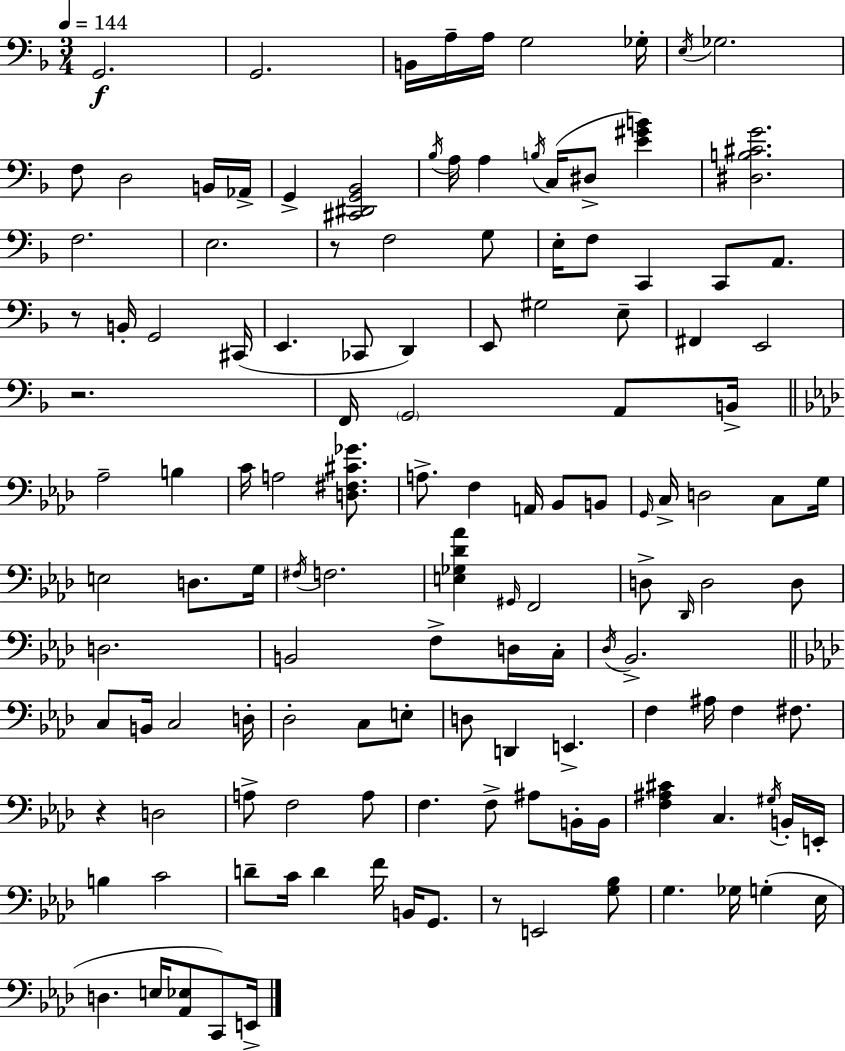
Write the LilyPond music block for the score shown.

{
  \clef bass
  \numericTimeSignature
  \time 3/4
  \key d \minor
  \tempo 4 = 144
  g,2.\f | g,2. | b,16 a16-- a16 g2 ges16-. | \acciaccatura { e16 } ges2. | \break f8 d2 b,16 aes,16-> | g,4-> <cis, dis, g, bes,>2 | \acciaccatura { bes16 } a16 a4 \acciaccatura { b16 }( c16 dis8-> <e' gis' b'>4) | <dis b cis' g'>2. | \break f2. | e2. | r8 f2 g8 | e16-. f8 c,4 c,8 a,8. | \break r8 b,16-. g,2 cis,16( | e,4. ces,8 d,4) | e,8 gis2 e8-- | fis,4 e,2 | \break r2. | f,16 \parenthesize g,2 a,8 b,16-> | \bar "||" \break \key aes \major aes2-- b4 | c'16 a2 <d fis cis' ges'>8. | a8.-> f4 a,16 bes,8 b,8 | \grace { g,16 } c16-> d2 c8 g16 | \break e2 d8. g16 | \acciaccatura { fis16 } f2. | <e ges des' aes'>4 \grace { gis,16 } f,2 | d8-> \grace { des,16 } d2 d8 | \break d2. | b,2 f8-> d16 c16-. | \acciaccatura { des16 } bes,2.-> | \bar "||" \break \key aes \major c8 b,16 c2 d16-. | des2-. c8 e8-. | d8 d,4 e,4.-> | f4 ais16 f4 fis8. | \break r4 d2 | a8-> f2 a8 | f4. f8-> ais8 b,16-. b,16 | <f ais cis'>4 c4. \acciaccatura { gis16 } b,16-. e,16-. | \break b4 c'2 | d'8-- c'16 d'4 f'16 b,16 g,8. | r8 e,2 <g bes>8 | g4. ges16 g4-.( ees16 | \break d4. e16 <aes, ees>8 c,8) e,16-> | \bar "|."
}